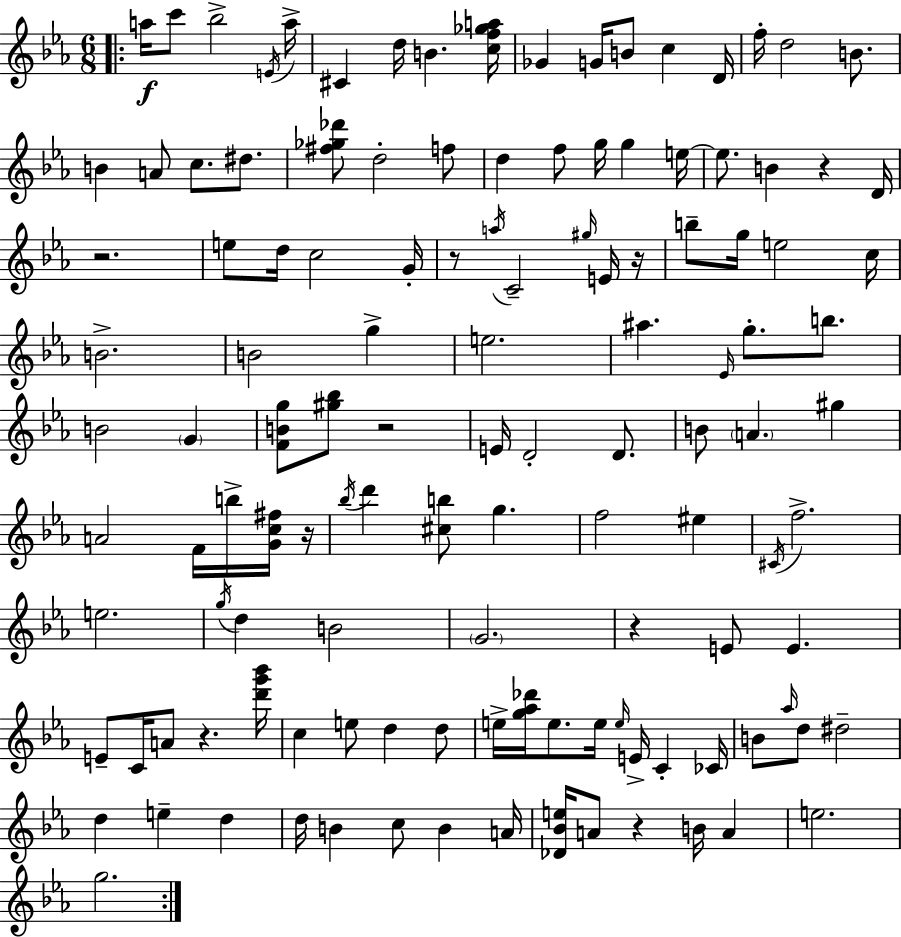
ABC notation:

X:1
T:
M:6/8
L:1/8
K:Eb
|: !f!=a/2 c' !accent!b4 {/=E/2} !accent!=a/2 | ^C2 d/2 =B3 [=cf_g=a]/2 | _G2 =G/2 =B c2 D/2 | .f/2 d4 =B3/2 |
=B2 =A c3/2 ^d3/2 | [^f_g_d'] .=d4 =f | d2 f g/2 g2 =e/2- | =e3/2 =B2 z2 D/2 |
z6 | =e d/2 c4 .G/2 | z {/=a/2} !tenuto!C4 {^g/2} =E/2 z/2 | !tenuto!=b g/2 =e4 c/2 |
!accent!=B6 | =B4 !accent!g2 | =e6 | ^a3 {E/2} .g3/2 =b3/2 |
=B4 G2 | [F=Bg] [^g_b] z4 | =E/2 .D4 D3/2 | =B =A3 ^g2 |
=A4 F/2 !accent!=b/2 [Gc^f]/2 z/2 | {/b/2} d'2 [^c=b] g3 | f4 ^e2 | {/^C/2} !accent!f6 |
=e6 | {/g/2} d2 =B4 | G6 | z2 =E =E3 |
!tenuto!=E C/2 =A z3 [d'g'b']/2 | c2 =e d2 d | !accent!=e/2 [ga_d']/2 =e3/2 =e/2 {=e/2} !accent!=E/2 .C2 _C/2 | =B {a/2} d !tenuto!^d4 |
d2 !tenuto!=e2 d2 | d/2 =B2 c =B2 =A/2 | [_DB=e]/2 =A z2 =B/2 =A2 | =e6 |
g6 :|